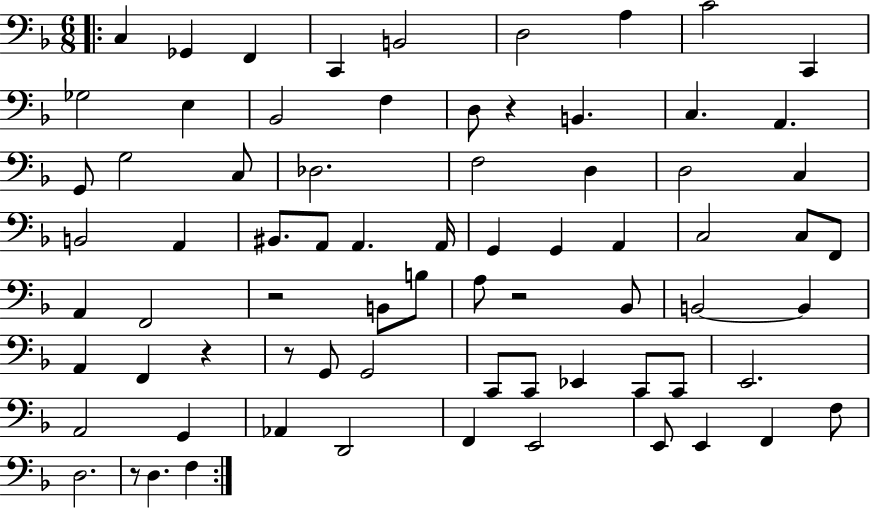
X:1
T:
M:6/8
L:1/8
K:F clef=bass
|: C,2 _G,,2 F,,2 | C,,2 =B,,4 | D,4 A,2 | C4 C,,2 |
_G,4 E,2 | B,,4 F,2 | D, z2 =B,,3 | C,3 A,,3 |
G,, G,4 C, | _D,6 | F,4 D,2 | D,4 C,2 |
=B,,4 A,,2 | ^B,,3/2 A,, A,,3 A,,/2 | G,,2 G,,2 A,,2 | C,4 C, F,, |
A,,2 F,,4 | z4 =B,, =B, | A, z4 B,, | =B,,4- =B,,2 |
A,,2 F,,2 z2 | z G,, G,,4 | C,, C,, _E,,2 C,, C,, | E,,6 |
A,,4 G,,2 | _A,,2 D,,4 | F,,2 E,,4 | E,, E,,2 F,,2 F, |
D,6 | z D,3 F,2 :|